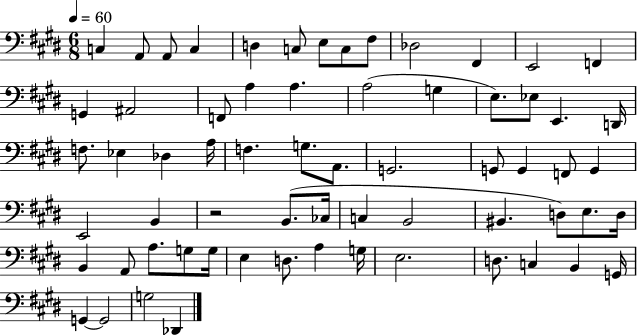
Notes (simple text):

C3/q A2/e A2/e C3/q D3/q C3/e E3/e C3/e F#3/e Db3/h F#2/q E2/h F2/q G2/q A#2/h F2/e A3/q A3/q. A3/h G3/q E3/e. Eb3/e E2/q. D2/s F3/e. Eb3/q Db3/q A3/s F3/q. G3/e. A2/e. G2/h. G2/e G2/q F2/e G2/q E2/h B2/q R/h B2/e. Cb3/s C3/q B2/h B#2/q. D3/e E3/e. D3/s B2/q A2/e A3/e. G3/e G3/s E3/q D3/e. A3/q G3/s E3/h. D3/e. C3/q B2/q G2/s G2/q G2/h G3/h Db2/q